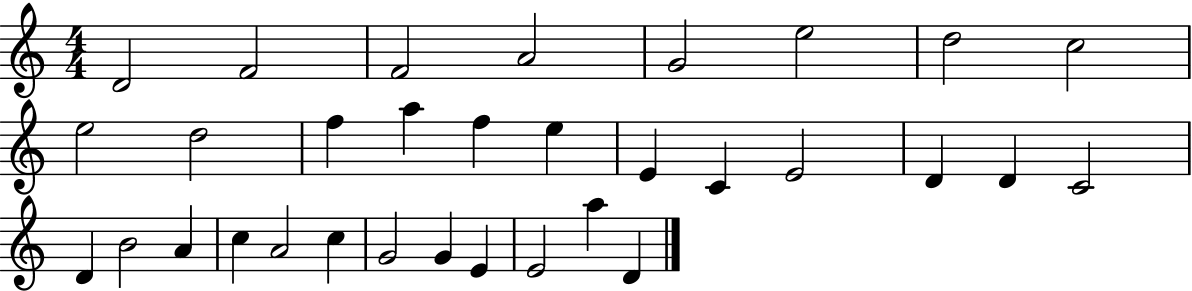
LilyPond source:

{
  \clef treble
  \numericTimeSignature
  \time 4/4
  \key c \major
  d'2 f'2 | f'2 a'2 | g'2 e''2 | d''2 c''2 | \break e''2 d''2 | f''4 a''4 f''4 e''4 | e'4 c'4 e'2 | d'4 d'4 c'2 | \break d'4 b'2 a'4 | c''4 a'2 c''4 | g'2 g'4 e'4 | e'2 a''4 d'4 | \break \bar "|."
}